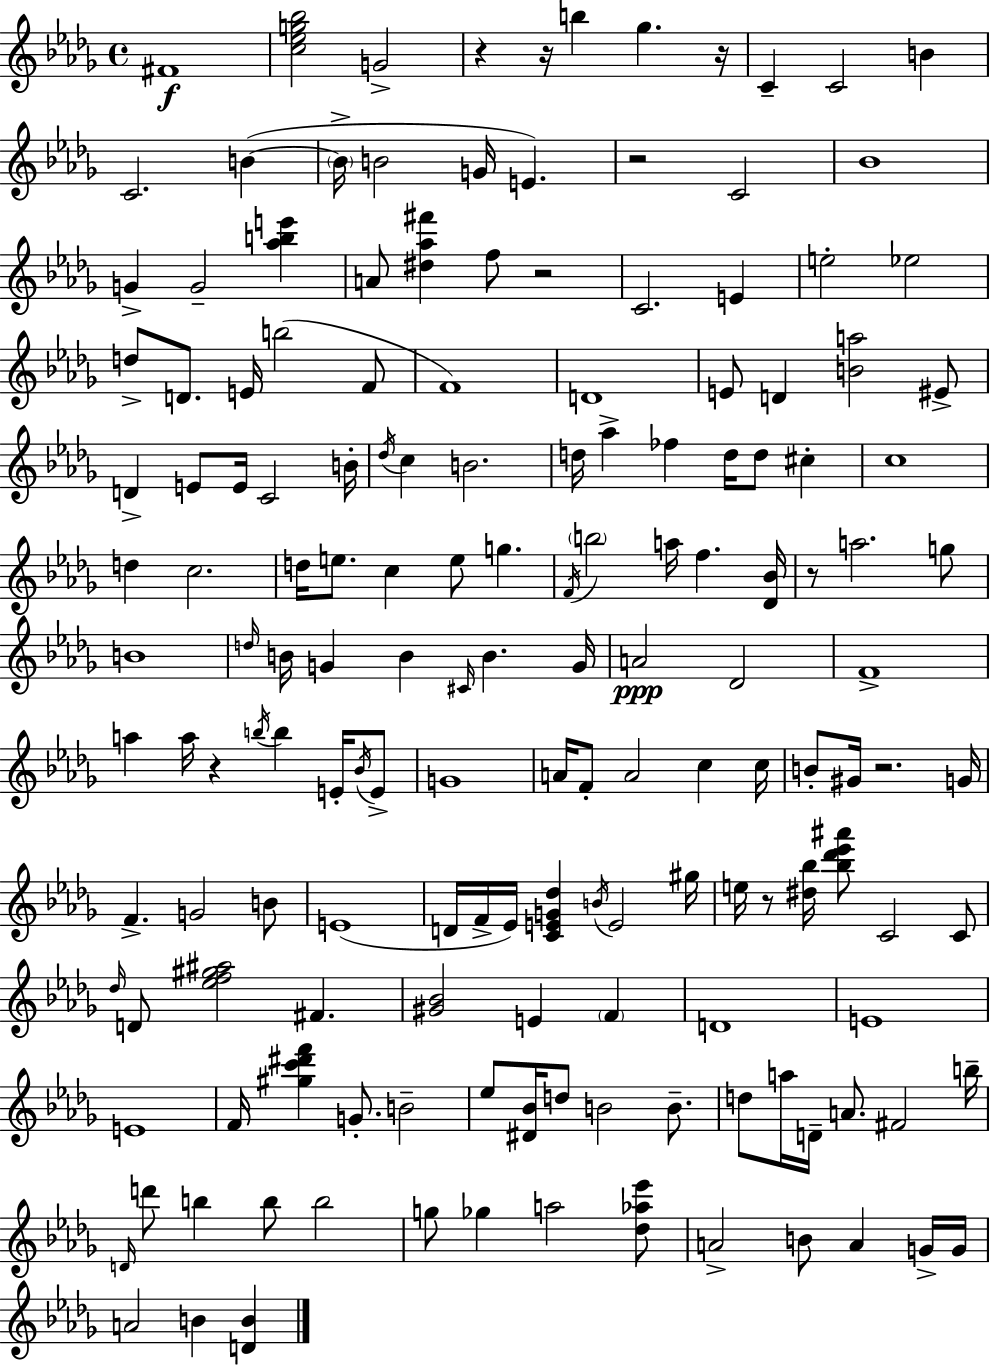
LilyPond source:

{
  \clef treble
  \time 4/4
  \defaultTimeSignature
  \key bes \minor
  fis'1\f | <c'' ees'' g'' bes''>2 g'2-> | r4 r16 b''4 ges''4. r16 | c'4-- c'2 b'4 | \break c'2. b'4~( | \parenthesize b'16-> b'2 g'16 e'4.) | r2 c'2 | bes'1 | \break g'4-> g'2-- <aes'' b'' e'''>4 | a'8 <dis'' aes'' fis'''>4 f''8 r2 | c'2. e'4 | e''2-. ees''2 | \break d''8-> d'8. e'16 b''2( f'8 | f'1) | d'1 | e'8 d'4 <b' a''>2 eis'8-> | \break d'4-> e'8 e'16 c'2 b'16-. | \acciaccatura { des''16 } c''4 b'2. | d''16 aes''4-> fes''4 d''16 d''8 cis''4-. | c''1 | \break d''4 c''2. | d''16 e''8. c''4 e''8 g''4. | \acciaccatura { f'16 } \parenthesize b''2 a''16 f''4. <des' bes'>16 | r8 a''2. g''8 | \break b'1 | \grace { d''16 } b'16 g'4 b'4 \grace { cis'16 } b'4. g'16 | a'2\ppp des'2 | f'1-> | \break a''4 a''16 r4 \acciaccatura { b''16 } b''4 e'16-. \acciaccatura { bes'16 } e'8-> | g'1 | a'16 f'8-. a'2 c''4 c''16 | b'8-. gis'16 r2. g'16 | \break f'4.-> g'2 b'8 | e'1( | d'16 f'16-> ees'16) <c' e' g' des''>4 \acciaccatura { b'16 } e'2 gis''16 | e''16 r8 <dis'' bes''>16 <bes'' des''' ees''' ais'''>8 c'2 c'8 | \break \grace { des''16 } d'8 <ees'' f'' gis'' ais''>2 fis'4. | <gis' bes'>2 e'4 \parenthesize f'4 | d'1 | e'1 | \break e'1 | f'16 <gis'' c''' dis''' f'''>4 g'8.-. b'2-- | ees''8 <dis' bes'>16 d''8 b'2 b'8.-- | d''8 a''16 d'16-- a'8. fis'2 b''16-- | \break \grace { d'16 } d'''8 b''4 b''8 b''2 | g''8 ges''4 a''2 <des'' aes'' ees'''>8 | a'2-> b'8 a'4 g'16-> g'16 | a'2 b'4 <d' b'>4 | \break \bar "|."
}